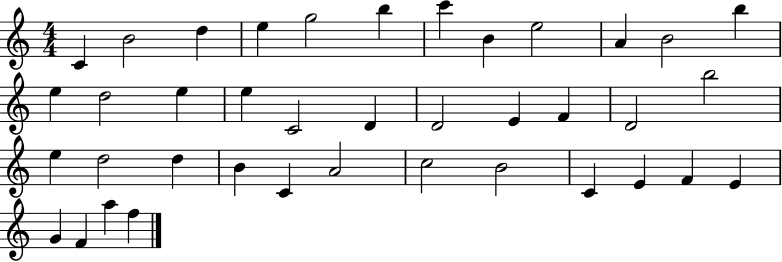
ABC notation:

X:1
T:
M:4/4
L:1/8
K:C
C2 B4 d2 | e2 g4 b2 | c'2 B2 e4 | A2 B4 b2 |
e2 d4 e2 | e2 C4 D2 | D4 E2 F2 | D4 b4 |
e2 d4 d2 | B2 C2 A4 | c4 B4 | C2 E2 F2 E2 |
G2 F2 a2 f2 |]